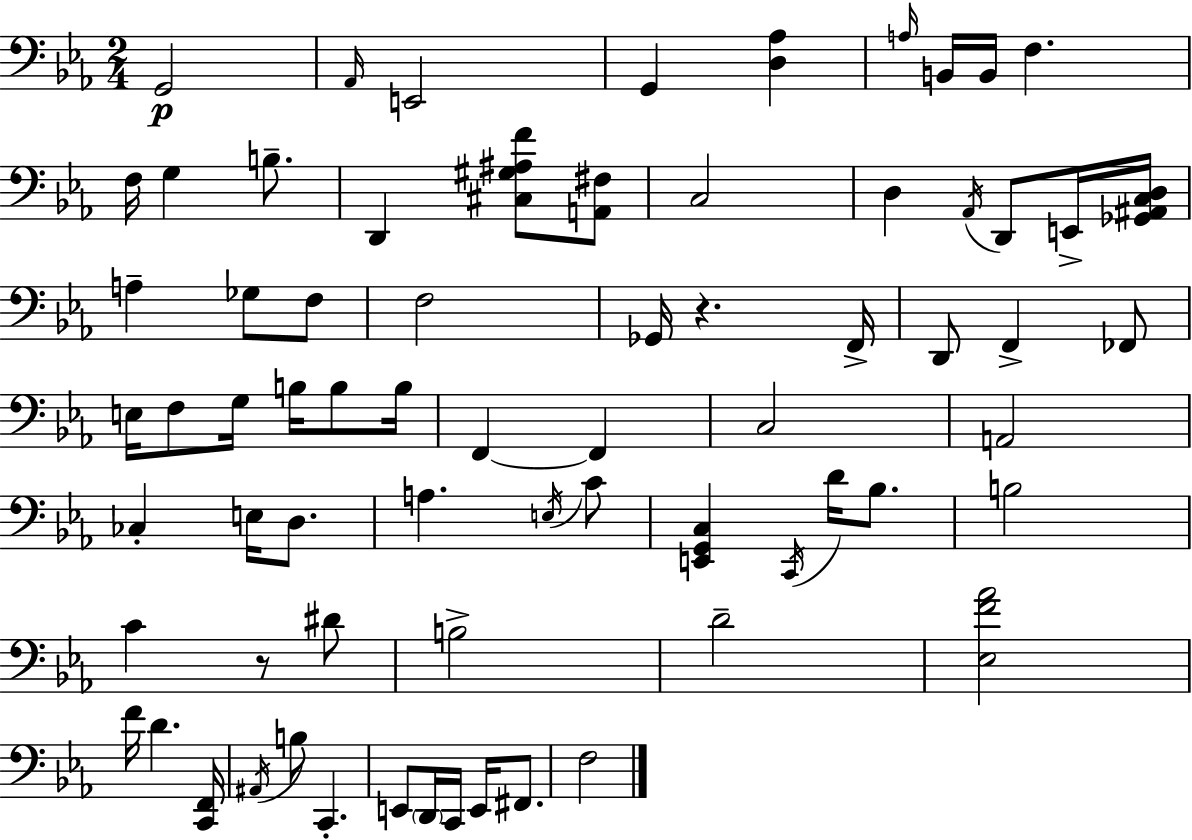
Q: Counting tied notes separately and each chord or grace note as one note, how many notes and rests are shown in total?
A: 70